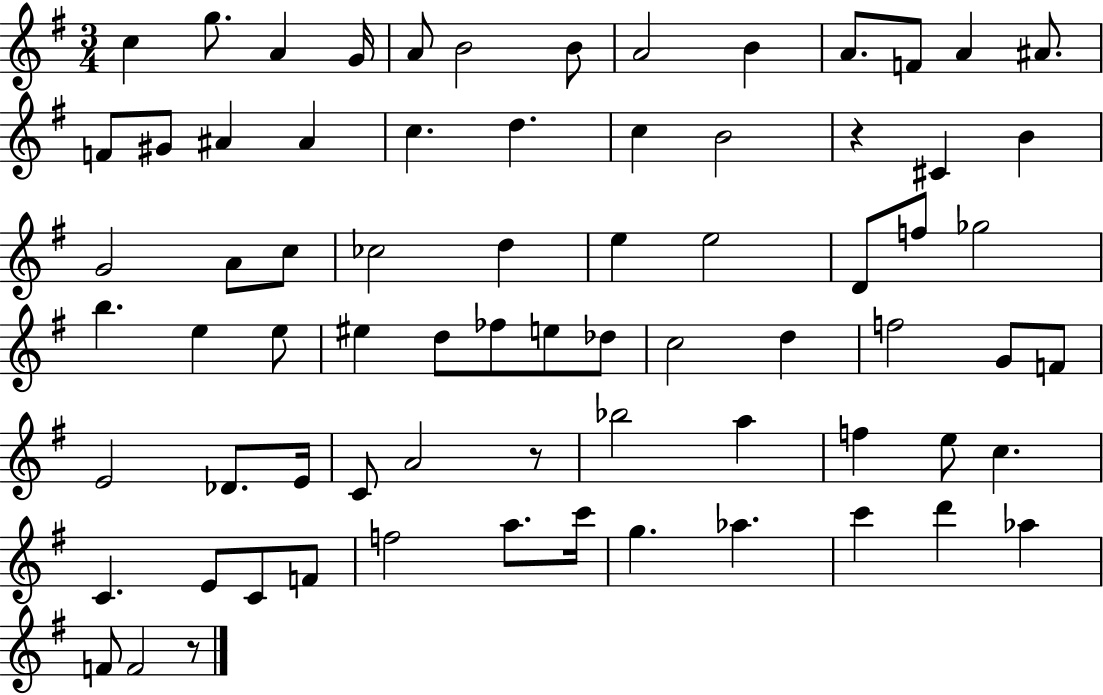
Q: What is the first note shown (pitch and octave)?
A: C5